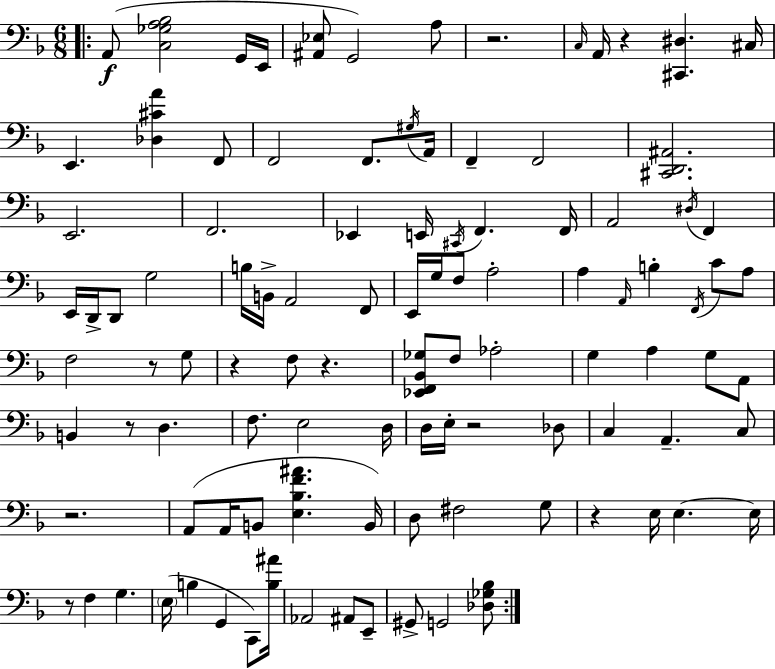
X:1
T:
M:6/8
L:1/8
K:Dm clef=bass
|: (!f!A,, [C,_G,A,B,]4 =G,,/2 E,,/2 | [^A,,_E,] G,,4) =A, | z6 | {C,/2} A,,/2 z2 [^C,,^D,]3 ^C,/2 |
E,,3 [_D,^CA]2 F,, | F,,4 F,,3/2 {/^G,/2} A,,/2 | !tenuto!F,,2 F,,4 | [^C,,D,,^A,,]6 |
E,,6 | F,,6 | _E,,2 =E,,/2 {/^C,,/2} F,,3 F,,/2 | A,,4 {/^D,/2} F,,2 |
E,,/2 !accent!D,,/2 D,, G,4 | =B,/2 !accent!=B,,/2 A,,4 F,, | E,,/2 G,/2 F, .A,4 | A,2 {A,,/2} .=B,2 {/F,,/2} C A, |
F,4 z G, | z2 F, z3 | [_E,,F,,B,,_G,] F, ._A,4 | G,2 A,2 G, A,, |
=B,,2 z D,3 | F,3/2 E,4 D,/2 | D,/2 .E,/2 z4 _D, | C,2 !tenuto!A,,3 C, |
z6 | (A,, A,,/2 =B,, [E,_B,F^A]3 =B,,/2) | D, ^F,4 G, | z2 E,/2 E,3- E,/2 |
z F,2 G,3 | (E,/2 =B,2 G,,2 C,,) [=B,^A]/2 | _A,,4 ^A,, !tenuto!E,, | !accent!^G,, =G,,4 [_D,_G,B,] :|